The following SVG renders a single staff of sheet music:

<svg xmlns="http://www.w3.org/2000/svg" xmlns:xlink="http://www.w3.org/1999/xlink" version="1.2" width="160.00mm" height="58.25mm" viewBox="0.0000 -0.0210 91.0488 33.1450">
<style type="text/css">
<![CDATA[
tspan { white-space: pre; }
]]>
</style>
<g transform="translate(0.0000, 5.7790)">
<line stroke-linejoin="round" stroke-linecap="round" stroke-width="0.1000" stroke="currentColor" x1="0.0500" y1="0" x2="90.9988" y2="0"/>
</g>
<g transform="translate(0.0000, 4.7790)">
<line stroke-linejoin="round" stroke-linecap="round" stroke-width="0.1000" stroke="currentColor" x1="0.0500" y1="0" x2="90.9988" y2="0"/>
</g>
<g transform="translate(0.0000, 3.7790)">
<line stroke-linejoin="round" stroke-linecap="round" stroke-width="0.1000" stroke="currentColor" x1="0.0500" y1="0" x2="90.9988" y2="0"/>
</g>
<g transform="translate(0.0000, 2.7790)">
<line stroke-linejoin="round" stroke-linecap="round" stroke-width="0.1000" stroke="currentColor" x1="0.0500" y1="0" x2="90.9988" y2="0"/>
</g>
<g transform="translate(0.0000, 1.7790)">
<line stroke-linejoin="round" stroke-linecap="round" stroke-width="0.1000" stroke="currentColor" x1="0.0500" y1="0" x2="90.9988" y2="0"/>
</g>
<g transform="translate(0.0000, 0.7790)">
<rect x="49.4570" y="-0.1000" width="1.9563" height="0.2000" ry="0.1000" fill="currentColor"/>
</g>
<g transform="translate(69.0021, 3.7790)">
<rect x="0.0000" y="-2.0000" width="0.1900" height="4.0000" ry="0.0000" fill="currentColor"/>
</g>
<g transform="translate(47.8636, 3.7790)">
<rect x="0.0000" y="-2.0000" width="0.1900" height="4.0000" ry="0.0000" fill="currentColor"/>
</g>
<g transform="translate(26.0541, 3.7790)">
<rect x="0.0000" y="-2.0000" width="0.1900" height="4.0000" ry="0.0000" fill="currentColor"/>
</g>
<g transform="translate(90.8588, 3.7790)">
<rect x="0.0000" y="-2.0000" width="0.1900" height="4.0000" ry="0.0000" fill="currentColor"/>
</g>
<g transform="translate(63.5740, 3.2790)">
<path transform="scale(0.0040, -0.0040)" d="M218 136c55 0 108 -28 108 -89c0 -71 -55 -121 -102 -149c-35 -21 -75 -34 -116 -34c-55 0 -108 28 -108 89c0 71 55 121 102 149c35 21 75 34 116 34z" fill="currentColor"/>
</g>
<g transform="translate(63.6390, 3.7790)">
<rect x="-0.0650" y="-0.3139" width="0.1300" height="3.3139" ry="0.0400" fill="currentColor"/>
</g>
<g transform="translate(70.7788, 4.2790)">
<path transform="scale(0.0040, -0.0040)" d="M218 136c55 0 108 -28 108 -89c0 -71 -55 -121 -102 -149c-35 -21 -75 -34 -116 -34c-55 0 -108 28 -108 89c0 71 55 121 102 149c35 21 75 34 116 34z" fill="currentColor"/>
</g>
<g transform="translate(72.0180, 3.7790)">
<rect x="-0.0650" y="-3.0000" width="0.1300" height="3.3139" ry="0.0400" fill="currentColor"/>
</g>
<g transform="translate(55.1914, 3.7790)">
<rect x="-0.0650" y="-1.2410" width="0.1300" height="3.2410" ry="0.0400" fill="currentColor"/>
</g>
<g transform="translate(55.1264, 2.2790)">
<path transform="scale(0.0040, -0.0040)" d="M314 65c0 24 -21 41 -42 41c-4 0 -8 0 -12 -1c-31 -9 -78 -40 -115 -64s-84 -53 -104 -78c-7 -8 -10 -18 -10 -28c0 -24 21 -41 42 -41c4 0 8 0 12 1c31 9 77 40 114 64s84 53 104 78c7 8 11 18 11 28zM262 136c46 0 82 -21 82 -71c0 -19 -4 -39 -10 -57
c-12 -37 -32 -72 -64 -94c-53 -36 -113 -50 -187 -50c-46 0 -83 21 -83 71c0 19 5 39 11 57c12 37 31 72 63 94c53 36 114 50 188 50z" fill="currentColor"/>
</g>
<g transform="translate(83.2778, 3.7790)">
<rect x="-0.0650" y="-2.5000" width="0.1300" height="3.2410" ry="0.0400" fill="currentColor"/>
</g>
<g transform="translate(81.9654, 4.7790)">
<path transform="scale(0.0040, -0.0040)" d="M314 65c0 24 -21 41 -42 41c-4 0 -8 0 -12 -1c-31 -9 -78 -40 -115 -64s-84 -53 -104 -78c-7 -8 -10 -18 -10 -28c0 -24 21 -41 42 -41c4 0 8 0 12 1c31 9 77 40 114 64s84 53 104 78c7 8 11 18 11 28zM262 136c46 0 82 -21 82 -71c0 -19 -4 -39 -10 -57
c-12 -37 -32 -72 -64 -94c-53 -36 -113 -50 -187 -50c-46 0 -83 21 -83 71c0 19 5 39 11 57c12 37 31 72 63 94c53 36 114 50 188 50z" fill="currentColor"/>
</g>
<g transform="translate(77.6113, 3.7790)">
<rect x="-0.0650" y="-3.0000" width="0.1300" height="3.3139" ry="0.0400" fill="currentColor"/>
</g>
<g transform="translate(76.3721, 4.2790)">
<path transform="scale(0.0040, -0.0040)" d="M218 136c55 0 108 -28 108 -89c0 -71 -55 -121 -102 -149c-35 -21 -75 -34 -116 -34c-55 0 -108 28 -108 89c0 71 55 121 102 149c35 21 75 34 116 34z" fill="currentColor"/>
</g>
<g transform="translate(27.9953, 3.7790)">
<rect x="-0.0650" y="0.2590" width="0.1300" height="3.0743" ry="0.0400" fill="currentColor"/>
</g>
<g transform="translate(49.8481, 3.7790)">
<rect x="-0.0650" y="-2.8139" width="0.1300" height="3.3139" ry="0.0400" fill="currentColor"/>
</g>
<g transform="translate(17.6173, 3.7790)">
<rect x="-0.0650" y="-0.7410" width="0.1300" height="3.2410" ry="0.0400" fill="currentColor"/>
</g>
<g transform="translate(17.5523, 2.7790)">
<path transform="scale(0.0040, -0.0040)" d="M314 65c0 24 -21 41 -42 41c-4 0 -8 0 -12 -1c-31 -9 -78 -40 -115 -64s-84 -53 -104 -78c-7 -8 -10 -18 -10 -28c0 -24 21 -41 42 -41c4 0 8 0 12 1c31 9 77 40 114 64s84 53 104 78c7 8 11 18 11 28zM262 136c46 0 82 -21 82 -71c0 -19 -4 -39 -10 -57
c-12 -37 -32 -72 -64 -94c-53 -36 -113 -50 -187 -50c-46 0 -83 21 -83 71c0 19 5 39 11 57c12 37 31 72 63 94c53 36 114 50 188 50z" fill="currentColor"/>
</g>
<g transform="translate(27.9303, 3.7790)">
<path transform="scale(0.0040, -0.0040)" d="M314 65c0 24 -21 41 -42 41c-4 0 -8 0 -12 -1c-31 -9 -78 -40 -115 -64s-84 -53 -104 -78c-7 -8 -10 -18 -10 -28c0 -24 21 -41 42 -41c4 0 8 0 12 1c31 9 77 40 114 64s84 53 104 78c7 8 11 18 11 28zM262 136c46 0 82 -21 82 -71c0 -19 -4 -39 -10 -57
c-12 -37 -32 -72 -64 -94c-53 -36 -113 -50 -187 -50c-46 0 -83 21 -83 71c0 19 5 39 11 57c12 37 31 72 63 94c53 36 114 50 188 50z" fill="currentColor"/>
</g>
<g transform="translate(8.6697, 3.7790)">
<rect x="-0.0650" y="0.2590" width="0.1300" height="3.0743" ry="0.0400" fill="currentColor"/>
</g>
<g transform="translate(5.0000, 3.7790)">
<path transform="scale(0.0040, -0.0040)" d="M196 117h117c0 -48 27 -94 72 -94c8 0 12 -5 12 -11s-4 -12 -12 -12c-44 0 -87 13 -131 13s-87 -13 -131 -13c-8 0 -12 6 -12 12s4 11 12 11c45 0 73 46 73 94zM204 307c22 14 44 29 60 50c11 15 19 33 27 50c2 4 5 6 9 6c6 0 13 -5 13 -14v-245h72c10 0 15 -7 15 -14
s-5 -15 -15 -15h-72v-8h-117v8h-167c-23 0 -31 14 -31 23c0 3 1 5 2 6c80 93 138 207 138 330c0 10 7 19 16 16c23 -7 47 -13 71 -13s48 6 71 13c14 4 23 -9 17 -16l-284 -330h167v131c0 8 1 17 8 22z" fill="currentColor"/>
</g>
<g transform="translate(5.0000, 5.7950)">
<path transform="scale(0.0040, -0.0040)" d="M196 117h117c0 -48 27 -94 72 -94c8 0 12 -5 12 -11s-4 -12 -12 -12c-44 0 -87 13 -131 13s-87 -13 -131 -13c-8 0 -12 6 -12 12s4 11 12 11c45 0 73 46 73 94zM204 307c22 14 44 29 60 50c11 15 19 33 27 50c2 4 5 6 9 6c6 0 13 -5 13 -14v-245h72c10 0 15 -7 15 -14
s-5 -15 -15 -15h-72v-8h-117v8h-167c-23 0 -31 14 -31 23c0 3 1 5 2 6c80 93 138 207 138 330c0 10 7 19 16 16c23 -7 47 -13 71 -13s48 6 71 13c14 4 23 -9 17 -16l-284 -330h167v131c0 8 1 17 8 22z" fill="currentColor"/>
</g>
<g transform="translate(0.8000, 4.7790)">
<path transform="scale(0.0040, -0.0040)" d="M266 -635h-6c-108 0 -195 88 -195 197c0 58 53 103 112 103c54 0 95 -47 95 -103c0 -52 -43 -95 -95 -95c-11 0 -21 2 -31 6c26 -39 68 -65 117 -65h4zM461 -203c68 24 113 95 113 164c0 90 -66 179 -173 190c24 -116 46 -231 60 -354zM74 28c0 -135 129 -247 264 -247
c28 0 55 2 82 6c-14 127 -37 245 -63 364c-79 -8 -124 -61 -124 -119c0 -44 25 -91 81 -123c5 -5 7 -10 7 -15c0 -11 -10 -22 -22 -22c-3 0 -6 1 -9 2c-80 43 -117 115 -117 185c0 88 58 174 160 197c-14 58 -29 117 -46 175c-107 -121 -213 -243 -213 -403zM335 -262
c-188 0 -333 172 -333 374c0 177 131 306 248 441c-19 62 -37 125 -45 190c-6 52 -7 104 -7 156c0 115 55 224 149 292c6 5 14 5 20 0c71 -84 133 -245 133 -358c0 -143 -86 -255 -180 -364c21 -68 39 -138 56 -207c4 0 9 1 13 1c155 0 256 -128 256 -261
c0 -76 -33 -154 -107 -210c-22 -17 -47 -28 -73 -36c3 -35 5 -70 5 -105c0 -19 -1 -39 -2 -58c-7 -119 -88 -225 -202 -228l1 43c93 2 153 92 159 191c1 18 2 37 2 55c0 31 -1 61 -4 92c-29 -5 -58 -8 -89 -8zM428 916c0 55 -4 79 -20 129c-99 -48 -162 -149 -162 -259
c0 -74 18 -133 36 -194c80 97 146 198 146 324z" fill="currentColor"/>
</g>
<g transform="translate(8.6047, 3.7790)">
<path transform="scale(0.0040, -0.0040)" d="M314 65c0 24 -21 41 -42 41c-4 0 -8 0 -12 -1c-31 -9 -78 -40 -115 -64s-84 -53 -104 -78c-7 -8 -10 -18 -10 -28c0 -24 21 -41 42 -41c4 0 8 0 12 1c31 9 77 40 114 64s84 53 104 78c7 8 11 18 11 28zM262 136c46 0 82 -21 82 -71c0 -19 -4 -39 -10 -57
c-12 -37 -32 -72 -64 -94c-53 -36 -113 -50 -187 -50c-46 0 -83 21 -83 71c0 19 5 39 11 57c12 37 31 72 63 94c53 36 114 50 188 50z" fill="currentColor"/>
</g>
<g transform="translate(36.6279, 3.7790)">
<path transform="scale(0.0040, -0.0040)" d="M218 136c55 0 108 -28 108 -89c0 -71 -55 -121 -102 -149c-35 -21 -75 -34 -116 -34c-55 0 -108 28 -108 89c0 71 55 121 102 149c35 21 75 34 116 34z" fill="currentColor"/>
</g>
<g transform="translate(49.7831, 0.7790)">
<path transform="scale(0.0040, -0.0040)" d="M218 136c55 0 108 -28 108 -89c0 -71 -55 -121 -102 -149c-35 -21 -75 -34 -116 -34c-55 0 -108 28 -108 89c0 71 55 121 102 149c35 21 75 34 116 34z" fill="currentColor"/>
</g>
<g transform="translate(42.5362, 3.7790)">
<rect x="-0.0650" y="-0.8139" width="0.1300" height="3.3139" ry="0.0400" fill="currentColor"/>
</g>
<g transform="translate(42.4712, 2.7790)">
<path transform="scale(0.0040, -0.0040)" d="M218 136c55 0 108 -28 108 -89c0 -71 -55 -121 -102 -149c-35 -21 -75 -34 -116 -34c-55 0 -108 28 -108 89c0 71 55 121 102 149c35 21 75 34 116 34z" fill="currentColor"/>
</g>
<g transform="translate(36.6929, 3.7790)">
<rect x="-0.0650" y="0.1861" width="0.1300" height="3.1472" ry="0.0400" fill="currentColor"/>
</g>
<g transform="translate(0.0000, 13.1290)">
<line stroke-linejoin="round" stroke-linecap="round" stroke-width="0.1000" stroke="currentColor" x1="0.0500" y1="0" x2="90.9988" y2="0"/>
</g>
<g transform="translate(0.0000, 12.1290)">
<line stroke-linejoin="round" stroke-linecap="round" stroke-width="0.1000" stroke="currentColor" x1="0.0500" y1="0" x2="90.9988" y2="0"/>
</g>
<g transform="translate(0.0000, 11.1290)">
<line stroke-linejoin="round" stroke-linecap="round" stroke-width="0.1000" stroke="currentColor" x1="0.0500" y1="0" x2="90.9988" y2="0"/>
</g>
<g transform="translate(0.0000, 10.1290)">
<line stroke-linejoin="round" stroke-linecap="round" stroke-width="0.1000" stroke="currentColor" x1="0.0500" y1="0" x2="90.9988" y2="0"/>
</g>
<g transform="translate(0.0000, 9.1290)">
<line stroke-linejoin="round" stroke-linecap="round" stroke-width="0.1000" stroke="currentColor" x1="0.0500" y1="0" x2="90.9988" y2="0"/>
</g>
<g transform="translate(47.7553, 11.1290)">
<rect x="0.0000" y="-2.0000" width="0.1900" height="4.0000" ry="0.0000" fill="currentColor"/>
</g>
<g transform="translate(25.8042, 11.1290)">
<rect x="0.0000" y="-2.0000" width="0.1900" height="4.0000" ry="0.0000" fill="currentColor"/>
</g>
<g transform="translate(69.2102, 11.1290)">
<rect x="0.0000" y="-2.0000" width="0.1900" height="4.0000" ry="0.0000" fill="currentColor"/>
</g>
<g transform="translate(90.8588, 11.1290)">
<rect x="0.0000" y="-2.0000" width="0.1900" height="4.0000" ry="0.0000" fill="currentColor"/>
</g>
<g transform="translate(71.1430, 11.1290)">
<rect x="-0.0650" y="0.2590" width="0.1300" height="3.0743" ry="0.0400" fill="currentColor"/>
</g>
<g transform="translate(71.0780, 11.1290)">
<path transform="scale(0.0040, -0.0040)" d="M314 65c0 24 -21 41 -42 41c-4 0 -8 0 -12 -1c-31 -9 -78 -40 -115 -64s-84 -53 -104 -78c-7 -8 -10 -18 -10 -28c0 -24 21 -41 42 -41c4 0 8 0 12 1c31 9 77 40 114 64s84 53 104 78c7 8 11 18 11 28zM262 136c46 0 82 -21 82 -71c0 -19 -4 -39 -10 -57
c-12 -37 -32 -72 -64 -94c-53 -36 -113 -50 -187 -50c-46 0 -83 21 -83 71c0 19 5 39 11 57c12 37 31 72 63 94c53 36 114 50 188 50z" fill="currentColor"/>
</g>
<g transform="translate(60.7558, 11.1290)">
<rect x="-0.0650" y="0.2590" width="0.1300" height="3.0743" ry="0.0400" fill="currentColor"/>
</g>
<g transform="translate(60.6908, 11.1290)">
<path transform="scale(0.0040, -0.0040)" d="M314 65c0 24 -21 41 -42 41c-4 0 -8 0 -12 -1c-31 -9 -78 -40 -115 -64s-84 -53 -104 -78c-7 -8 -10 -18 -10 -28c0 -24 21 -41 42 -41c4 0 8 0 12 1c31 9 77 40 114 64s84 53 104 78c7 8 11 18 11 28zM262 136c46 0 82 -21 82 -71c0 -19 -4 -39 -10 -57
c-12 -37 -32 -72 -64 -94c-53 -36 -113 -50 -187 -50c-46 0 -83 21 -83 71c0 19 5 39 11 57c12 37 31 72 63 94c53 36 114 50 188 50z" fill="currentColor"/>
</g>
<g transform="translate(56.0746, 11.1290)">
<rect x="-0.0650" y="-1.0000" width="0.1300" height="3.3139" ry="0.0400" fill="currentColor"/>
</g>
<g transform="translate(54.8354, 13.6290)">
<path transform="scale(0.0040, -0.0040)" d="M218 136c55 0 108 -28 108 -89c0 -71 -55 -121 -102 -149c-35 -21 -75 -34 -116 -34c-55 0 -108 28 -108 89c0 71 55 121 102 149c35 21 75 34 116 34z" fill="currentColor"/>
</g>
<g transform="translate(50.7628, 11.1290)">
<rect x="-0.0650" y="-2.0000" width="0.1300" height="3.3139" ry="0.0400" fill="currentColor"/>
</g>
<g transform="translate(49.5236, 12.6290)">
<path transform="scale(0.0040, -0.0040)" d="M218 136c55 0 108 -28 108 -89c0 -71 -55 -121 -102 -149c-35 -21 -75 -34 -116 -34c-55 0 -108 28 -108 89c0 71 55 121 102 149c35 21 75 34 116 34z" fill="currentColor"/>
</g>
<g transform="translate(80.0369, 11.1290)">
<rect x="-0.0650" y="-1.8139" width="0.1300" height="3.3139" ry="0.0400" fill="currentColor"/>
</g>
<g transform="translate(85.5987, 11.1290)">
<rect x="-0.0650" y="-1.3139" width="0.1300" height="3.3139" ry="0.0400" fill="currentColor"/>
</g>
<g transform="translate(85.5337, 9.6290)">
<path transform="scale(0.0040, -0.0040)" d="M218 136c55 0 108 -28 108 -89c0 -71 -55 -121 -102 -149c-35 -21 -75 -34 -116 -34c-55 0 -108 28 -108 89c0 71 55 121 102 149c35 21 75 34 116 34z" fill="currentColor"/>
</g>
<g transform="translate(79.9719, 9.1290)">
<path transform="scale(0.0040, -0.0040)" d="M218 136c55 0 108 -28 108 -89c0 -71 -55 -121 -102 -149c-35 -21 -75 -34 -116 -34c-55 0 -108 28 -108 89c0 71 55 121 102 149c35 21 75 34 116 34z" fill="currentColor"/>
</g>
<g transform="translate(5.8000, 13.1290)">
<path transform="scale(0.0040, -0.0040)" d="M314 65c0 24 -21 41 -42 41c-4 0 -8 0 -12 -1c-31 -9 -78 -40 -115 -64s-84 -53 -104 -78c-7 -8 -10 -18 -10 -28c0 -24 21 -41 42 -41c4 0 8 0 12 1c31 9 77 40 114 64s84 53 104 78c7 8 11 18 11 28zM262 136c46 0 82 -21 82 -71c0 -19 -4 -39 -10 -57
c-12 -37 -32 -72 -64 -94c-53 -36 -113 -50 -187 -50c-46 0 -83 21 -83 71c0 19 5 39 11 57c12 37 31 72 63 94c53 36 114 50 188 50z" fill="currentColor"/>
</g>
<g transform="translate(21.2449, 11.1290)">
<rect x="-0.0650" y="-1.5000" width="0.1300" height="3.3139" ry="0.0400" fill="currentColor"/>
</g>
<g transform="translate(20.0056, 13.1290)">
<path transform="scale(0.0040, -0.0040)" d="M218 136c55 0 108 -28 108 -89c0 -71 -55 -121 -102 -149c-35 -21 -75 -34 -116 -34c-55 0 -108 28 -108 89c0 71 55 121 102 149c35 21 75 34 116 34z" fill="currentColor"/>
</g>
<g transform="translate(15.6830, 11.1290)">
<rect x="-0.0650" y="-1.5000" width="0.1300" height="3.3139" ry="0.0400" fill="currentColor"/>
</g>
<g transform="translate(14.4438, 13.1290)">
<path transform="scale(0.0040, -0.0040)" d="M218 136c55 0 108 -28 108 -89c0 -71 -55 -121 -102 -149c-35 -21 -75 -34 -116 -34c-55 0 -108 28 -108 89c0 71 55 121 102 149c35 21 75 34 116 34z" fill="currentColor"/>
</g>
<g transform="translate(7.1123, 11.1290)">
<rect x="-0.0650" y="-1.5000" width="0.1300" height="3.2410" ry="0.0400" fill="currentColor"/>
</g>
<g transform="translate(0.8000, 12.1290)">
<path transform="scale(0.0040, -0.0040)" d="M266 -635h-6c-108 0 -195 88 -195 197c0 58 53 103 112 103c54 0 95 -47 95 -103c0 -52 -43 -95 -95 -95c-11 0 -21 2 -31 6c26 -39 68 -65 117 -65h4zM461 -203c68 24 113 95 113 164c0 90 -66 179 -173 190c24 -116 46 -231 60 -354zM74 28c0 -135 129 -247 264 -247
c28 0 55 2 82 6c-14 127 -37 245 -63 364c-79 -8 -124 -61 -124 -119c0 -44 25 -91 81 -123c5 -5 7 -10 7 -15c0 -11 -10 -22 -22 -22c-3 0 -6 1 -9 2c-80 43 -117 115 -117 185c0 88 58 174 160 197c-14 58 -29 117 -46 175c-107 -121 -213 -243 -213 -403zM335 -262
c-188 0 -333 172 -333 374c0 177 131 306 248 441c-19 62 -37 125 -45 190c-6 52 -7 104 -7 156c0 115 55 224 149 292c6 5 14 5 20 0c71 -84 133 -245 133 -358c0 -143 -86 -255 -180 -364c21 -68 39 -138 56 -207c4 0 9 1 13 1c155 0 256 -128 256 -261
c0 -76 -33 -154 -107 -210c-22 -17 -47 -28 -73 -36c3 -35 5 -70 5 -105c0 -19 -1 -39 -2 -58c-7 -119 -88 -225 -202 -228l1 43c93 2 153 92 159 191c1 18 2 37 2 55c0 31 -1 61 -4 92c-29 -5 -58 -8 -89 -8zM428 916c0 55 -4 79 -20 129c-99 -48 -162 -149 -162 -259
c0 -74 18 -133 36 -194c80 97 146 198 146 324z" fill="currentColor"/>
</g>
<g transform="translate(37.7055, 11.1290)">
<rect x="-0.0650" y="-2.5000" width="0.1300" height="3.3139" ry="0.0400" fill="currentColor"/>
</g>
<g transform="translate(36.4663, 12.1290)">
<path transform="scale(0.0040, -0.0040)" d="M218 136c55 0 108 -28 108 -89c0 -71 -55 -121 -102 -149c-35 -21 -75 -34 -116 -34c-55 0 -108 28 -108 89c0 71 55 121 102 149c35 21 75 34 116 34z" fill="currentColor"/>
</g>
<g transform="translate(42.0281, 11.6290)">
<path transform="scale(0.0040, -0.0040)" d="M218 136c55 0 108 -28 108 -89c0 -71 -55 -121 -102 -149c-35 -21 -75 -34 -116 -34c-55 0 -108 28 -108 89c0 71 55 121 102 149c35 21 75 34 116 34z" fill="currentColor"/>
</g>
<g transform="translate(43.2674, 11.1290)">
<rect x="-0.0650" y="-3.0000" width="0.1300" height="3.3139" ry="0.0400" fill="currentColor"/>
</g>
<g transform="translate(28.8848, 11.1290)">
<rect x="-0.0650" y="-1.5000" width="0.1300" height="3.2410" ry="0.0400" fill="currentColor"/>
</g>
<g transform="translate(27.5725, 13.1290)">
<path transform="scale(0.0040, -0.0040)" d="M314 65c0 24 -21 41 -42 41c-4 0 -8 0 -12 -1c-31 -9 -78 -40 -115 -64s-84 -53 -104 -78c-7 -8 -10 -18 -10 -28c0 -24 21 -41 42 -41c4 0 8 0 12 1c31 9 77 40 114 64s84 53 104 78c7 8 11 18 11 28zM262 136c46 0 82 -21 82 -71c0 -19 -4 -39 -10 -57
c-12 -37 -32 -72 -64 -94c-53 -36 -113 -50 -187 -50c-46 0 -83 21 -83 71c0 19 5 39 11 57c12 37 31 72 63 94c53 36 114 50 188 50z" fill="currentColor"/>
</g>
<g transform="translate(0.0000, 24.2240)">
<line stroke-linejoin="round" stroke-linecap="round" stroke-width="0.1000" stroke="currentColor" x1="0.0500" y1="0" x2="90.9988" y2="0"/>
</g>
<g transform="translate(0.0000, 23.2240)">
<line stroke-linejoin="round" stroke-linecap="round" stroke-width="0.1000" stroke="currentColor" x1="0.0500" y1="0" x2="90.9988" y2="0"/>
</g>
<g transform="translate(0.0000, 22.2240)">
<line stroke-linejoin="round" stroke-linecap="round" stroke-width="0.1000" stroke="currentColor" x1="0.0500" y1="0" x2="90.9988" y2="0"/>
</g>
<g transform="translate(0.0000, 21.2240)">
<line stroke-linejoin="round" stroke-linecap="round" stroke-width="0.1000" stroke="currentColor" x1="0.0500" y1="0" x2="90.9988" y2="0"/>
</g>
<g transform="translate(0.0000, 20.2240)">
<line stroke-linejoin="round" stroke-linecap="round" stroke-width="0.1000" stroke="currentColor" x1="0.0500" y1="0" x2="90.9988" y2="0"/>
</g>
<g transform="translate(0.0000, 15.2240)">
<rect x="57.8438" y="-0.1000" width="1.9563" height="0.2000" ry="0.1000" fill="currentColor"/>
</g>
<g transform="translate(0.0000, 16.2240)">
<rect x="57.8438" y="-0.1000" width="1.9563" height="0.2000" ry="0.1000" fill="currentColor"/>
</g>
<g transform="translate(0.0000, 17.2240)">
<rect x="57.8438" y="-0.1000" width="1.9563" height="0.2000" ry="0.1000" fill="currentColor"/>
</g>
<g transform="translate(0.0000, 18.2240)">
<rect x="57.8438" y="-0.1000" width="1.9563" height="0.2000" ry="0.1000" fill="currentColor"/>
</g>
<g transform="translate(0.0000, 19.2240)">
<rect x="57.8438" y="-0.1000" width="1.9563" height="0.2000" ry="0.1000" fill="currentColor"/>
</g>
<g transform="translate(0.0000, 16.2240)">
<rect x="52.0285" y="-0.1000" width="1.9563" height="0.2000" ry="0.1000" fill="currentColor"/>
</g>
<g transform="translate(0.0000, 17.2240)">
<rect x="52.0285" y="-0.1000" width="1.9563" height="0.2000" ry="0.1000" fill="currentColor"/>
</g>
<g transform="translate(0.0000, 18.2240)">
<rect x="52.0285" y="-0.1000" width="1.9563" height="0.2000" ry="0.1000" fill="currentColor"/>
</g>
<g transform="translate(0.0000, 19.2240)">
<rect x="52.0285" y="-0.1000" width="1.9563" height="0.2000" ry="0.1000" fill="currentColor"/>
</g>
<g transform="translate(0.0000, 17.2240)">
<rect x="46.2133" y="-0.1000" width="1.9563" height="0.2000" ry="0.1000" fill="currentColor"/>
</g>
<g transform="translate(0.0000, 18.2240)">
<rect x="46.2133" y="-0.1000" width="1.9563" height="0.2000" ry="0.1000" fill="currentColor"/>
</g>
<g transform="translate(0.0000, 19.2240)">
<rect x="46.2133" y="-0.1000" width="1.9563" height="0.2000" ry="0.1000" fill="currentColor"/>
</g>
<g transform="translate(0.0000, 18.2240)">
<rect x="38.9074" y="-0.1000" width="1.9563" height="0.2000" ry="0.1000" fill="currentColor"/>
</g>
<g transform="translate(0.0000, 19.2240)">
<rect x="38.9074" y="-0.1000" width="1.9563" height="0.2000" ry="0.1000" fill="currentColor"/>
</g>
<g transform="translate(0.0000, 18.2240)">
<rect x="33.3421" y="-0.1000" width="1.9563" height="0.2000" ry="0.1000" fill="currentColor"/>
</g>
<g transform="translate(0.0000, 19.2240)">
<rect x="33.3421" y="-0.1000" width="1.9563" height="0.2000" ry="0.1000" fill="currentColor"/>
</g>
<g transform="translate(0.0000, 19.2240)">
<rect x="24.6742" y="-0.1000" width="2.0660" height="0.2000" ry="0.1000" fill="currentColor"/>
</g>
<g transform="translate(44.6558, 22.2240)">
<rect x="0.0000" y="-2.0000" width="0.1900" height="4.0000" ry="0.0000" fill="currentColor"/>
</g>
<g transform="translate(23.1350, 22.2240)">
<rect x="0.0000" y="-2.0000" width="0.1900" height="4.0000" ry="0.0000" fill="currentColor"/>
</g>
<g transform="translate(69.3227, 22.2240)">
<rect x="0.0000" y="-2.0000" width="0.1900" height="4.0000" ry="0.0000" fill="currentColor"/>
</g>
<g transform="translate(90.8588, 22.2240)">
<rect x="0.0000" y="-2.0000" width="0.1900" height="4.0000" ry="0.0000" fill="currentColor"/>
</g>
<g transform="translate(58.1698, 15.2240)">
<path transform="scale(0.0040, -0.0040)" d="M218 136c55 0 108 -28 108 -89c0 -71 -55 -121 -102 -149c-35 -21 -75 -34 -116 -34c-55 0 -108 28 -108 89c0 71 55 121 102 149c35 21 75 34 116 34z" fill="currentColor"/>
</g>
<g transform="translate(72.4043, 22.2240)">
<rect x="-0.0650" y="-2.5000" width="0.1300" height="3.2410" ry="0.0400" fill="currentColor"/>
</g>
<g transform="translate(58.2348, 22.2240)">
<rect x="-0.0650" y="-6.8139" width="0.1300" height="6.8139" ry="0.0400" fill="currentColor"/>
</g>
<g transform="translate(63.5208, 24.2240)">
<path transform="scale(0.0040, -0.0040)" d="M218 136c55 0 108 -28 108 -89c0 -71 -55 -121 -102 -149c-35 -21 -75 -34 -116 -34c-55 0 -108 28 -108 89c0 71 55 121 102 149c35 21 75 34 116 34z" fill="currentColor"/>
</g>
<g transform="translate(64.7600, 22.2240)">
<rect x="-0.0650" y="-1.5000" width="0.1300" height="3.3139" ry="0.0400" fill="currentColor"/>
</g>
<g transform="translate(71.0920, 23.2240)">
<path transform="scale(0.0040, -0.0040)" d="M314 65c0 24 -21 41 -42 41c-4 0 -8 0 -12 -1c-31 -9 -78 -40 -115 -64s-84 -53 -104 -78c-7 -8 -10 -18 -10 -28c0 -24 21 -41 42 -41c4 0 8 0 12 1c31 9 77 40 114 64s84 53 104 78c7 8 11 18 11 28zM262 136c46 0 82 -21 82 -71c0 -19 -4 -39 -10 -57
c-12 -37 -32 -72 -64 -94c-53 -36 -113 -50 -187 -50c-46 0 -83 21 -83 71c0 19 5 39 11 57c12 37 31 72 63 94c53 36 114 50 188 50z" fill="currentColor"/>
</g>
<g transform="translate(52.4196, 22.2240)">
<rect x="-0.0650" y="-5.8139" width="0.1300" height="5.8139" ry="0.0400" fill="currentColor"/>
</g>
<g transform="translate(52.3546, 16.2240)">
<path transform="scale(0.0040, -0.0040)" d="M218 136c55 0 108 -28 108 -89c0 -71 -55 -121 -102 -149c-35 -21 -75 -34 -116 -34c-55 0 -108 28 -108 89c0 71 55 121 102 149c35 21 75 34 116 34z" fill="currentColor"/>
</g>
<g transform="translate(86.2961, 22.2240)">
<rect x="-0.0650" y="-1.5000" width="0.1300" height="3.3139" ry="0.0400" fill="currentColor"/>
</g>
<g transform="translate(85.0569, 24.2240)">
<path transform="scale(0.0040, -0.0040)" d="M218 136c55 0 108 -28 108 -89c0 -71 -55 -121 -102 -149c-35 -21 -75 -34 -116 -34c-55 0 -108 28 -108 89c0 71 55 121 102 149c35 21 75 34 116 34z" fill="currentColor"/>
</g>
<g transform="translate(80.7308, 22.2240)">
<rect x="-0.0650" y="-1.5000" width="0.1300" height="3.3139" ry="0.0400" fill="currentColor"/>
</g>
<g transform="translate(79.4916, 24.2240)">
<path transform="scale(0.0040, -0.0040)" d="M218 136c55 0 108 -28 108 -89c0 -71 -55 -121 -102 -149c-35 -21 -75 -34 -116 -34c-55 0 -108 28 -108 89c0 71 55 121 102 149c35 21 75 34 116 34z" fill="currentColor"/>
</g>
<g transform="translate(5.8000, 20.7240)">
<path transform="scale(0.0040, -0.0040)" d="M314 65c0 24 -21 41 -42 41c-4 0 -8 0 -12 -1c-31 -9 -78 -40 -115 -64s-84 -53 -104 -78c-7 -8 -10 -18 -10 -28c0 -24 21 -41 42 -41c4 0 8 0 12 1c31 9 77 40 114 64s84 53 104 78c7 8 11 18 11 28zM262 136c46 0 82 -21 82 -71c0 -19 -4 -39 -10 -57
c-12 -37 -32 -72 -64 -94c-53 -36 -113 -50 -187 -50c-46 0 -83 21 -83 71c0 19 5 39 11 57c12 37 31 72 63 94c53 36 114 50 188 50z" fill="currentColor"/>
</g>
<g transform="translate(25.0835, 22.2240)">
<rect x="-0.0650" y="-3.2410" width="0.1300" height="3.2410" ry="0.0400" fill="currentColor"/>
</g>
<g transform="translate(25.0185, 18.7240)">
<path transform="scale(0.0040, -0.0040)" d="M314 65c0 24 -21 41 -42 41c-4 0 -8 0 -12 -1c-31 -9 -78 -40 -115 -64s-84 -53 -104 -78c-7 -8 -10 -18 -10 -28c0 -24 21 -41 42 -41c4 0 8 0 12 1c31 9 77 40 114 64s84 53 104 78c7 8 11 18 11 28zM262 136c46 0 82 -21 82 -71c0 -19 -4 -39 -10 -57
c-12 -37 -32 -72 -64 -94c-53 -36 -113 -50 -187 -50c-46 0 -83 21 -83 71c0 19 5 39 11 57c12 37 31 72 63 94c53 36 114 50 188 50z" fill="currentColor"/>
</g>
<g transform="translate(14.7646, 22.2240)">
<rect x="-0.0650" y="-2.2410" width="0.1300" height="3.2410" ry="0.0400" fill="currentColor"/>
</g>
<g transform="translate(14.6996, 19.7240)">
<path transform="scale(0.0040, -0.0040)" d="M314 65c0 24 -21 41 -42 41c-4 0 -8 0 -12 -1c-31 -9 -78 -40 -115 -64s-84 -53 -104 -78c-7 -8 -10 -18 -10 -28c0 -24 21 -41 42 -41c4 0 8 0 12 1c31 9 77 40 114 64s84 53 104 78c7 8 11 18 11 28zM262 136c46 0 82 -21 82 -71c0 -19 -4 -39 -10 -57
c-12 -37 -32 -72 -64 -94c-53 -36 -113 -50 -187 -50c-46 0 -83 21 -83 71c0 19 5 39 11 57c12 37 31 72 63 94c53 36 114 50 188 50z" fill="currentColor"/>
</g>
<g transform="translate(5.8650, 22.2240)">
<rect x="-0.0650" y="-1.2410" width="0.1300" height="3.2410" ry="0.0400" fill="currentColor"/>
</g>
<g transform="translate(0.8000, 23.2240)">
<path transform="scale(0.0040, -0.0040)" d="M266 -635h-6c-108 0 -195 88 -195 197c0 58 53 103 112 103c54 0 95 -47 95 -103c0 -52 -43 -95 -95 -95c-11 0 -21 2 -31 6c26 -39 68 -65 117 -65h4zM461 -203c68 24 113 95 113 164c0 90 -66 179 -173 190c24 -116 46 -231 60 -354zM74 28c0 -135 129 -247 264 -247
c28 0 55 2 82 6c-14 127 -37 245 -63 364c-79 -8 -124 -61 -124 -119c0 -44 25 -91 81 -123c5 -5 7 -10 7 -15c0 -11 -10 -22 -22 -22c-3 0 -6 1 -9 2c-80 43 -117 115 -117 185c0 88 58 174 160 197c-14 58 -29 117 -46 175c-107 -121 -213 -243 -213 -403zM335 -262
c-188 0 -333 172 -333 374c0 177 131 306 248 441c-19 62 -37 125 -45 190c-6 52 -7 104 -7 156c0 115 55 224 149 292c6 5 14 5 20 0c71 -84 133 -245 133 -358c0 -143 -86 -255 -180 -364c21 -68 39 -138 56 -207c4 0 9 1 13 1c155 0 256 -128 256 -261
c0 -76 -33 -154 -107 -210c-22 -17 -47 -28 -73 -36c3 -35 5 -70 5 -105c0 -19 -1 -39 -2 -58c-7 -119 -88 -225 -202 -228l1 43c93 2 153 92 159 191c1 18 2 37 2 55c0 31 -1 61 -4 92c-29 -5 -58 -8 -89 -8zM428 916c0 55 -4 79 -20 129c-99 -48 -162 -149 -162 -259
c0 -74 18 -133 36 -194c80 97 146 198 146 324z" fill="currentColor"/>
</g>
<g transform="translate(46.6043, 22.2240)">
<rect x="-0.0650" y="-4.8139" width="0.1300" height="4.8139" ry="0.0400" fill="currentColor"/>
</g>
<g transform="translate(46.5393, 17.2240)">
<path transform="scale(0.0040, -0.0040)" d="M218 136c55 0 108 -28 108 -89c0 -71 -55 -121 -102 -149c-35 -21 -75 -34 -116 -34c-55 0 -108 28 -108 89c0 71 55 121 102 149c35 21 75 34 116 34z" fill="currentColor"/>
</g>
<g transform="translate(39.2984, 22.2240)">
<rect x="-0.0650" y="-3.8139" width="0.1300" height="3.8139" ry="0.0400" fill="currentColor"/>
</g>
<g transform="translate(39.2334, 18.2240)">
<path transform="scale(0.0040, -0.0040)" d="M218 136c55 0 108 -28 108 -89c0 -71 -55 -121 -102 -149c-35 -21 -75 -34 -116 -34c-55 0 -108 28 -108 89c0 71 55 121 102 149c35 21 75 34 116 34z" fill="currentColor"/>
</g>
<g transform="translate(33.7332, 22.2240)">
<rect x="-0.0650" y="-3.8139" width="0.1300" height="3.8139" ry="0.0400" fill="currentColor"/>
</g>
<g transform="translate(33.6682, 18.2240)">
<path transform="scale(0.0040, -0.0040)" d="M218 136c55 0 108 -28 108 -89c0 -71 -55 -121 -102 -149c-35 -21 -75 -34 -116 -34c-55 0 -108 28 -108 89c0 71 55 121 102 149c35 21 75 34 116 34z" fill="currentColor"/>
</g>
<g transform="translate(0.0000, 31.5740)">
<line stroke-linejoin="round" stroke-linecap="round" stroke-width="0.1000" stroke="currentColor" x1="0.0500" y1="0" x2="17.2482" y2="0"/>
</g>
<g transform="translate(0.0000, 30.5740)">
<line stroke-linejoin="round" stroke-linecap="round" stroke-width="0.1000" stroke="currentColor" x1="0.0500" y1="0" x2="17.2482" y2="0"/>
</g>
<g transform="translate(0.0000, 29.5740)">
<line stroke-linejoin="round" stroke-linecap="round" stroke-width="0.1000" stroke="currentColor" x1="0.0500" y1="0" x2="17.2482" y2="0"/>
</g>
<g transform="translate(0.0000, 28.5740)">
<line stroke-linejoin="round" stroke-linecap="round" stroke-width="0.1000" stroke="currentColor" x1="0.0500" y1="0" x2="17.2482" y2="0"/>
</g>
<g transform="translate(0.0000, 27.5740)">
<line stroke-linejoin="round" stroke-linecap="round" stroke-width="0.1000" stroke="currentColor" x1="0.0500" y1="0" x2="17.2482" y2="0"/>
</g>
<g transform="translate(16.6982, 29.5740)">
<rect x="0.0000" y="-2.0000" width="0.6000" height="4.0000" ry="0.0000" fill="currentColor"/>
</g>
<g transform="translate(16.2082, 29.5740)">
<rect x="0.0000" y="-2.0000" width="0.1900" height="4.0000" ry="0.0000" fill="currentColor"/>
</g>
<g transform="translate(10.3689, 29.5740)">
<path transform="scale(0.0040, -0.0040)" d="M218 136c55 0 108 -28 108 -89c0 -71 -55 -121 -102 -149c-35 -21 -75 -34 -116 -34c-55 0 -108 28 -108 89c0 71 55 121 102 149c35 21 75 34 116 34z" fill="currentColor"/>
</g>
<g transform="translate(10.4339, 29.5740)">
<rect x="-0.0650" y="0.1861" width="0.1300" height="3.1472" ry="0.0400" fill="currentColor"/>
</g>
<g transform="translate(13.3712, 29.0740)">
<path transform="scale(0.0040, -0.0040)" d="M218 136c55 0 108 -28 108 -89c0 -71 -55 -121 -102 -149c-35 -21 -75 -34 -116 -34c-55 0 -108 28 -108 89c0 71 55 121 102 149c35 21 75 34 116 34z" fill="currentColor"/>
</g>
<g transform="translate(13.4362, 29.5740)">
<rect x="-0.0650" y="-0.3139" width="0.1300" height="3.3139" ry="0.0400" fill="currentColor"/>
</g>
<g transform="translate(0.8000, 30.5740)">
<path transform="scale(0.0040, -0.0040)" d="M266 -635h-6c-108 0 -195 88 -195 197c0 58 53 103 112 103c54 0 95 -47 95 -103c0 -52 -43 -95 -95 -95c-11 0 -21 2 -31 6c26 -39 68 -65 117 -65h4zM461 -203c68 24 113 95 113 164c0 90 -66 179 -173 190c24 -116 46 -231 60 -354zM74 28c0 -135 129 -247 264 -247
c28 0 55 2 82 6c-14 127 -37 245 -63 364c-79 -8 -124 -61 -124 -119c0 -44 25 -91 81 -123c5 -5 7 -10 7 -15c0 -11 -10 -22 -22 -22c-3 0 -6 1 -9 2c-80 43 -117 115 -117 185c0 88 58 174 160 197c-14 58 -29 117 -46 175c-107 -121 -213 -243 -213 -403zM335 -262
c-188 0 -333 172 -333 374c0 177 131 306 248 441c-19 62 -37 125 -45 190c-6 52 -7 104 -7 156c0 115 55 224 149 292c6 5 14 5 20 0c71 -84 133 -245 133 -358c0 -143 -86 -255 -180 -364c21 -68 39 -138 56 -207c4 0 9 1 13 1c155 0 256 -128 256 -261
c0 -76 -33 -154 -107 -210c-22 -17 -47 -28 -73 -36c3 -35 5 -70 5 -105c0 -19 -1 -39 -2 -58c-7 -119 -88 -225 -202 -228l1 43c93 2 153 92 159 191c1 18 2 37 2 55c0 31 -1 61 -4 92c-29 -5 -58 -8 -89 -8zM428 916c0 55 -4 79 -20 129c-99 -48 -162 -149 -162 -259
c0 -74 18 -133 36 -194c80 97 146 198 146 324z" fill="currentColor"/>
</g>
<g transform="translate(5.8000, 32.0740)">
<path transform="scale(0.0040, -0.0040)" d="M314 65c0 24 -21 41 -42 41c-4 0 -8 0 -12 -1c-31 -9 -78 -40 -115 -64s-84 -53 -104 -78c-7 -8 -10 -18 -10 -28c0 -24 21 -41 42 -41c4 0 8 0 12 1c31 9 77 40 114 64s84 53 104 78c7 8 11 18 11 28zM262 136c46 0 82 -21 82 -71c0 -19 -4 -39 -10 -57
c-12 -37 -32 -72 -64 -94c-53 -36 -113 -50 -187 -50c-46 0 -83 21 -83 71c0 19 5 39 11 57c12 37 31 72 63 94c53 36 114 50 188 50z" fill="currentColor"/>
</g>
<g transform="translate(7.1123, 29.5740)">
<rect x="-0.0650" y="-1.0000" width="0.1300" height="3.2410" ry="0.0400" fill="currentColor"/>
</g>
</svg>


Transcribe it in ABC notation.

X:1
T:
M:4/4
L:1/8
K:C
B4 d4 | B4 B2 d2 | a2 e4 c2 | A2 A2 G4 |
E4 E2 E2 | E4 G2 A2 | F2 D2 B4 | B4 f2 e2 |
e4 g4 | b4 c'2 c'2 | e'2 g'2 b'2 E2 | G4 E2 E2 |
D4 B2 c2 |]